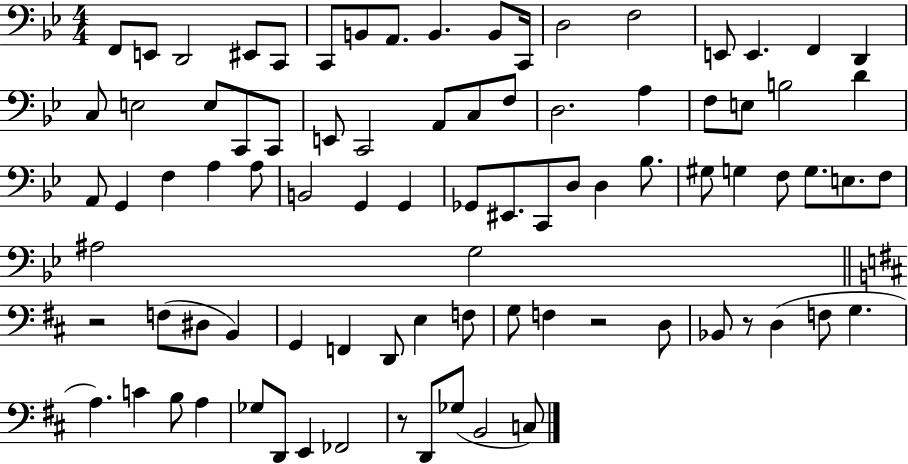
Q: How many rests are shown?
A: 4